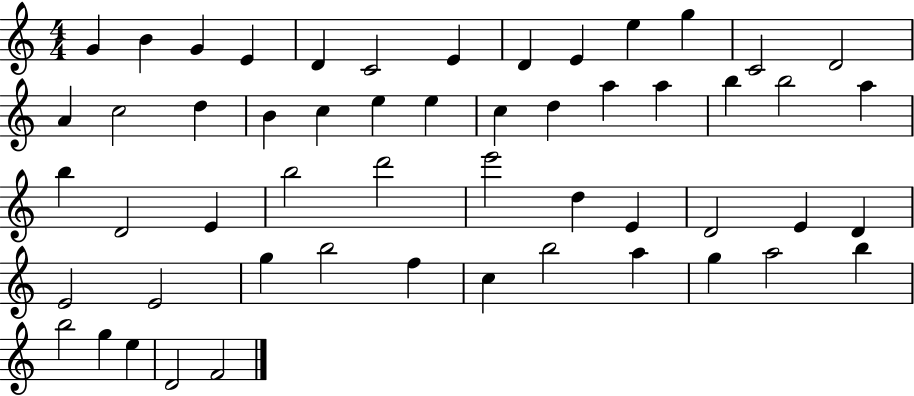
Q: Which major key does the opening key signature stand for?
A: C major